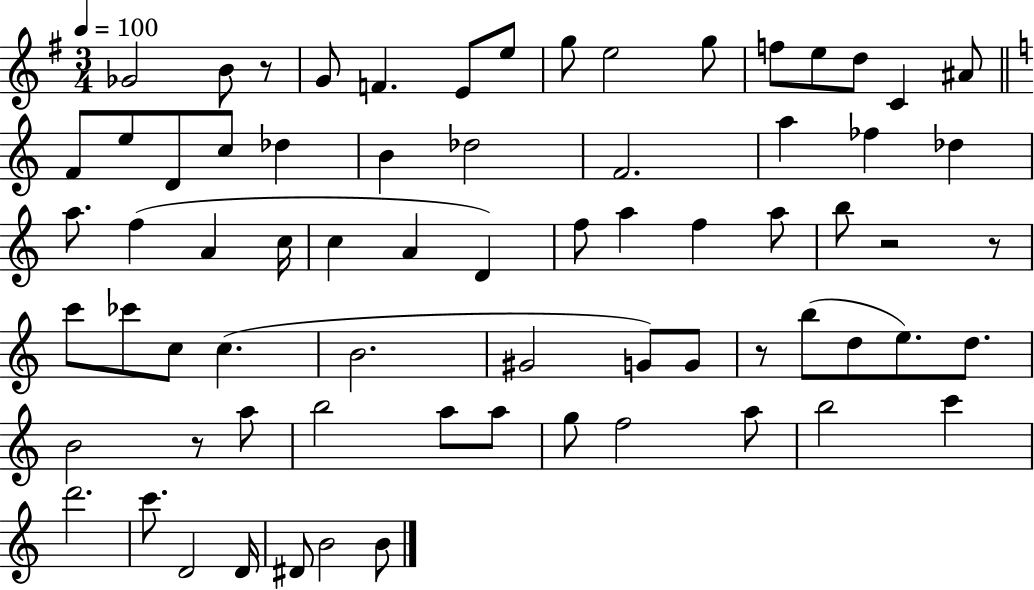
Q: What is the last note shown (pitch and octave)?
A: B4